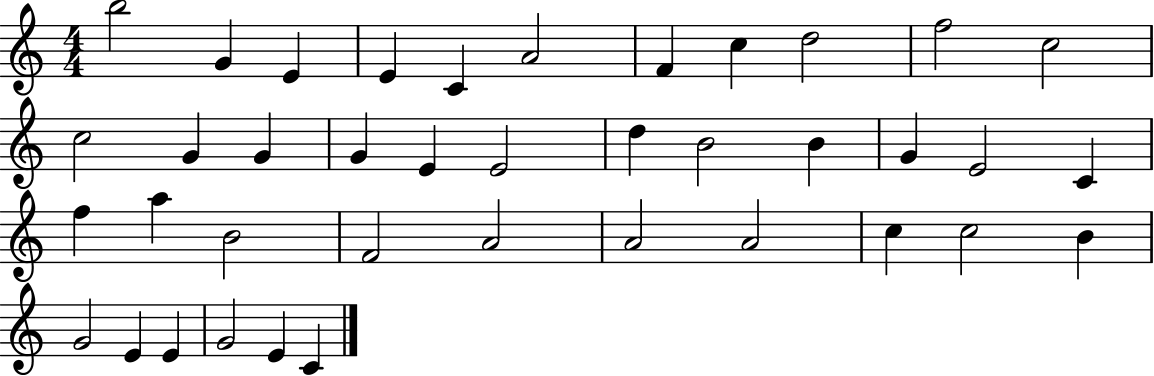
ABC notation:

X:1
T:
M:4/4
L:1/8
K:C
b4 G2 E2 | E2 C2 A4 | F2 c2 d4 | f4 c4 |
c4 G2 G2 | G2 E2 E4 | d2 B4 B2 | G2 E4 C2 |
f2 a2 B4 | F4 A4 | A4 A4 | c2 c4 B2 |
G4 E2 E2 | G4 E2 C2 |]